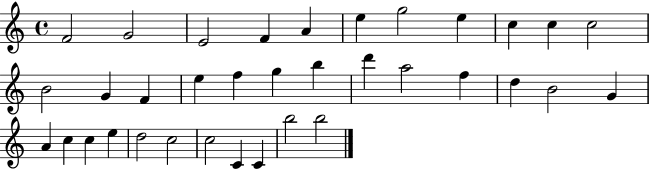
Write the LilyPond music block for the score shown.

{
  \clef treble
  \time 4/4
  \defaultTimeSignature
  \key c \major
  f'2 g'2 | e'2 f'4 a'4 | e''4 g''2 e''4 | c''4 c''4 c''2 | \break b'2 g'4 f'4 | e''4 f''4 g''4 b''4 | d'''4 a''2 f''4 | d''4 b'2 g'4 | \break a'4 c''4 c''4 e''4 | d''2 c''2 | c''2 c'4 c'4 | b''2 b''2 | \break \bar "|."
}